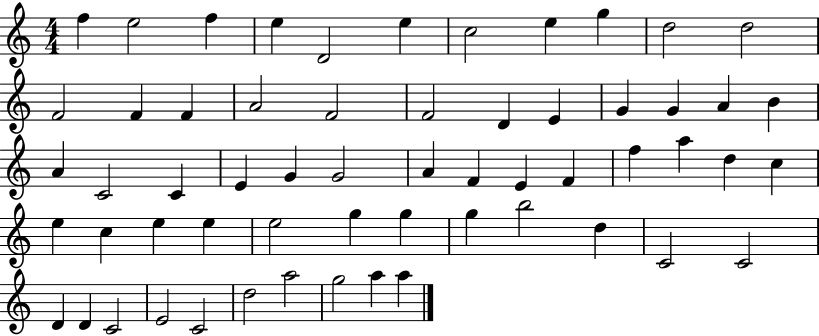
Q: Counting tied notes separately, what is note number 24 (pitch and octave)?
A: A4